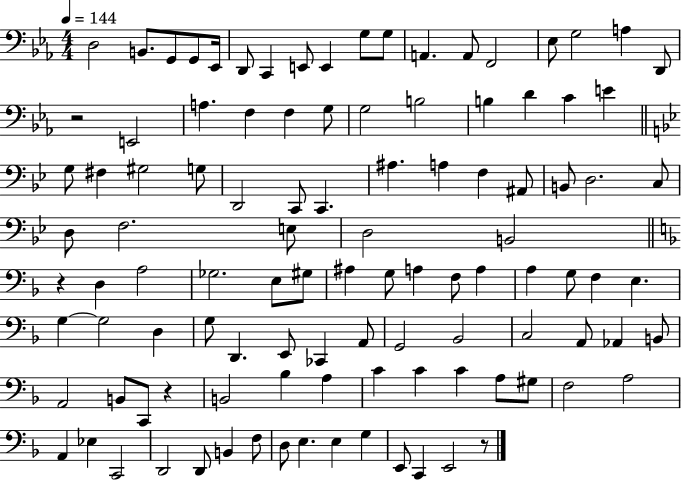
D3/h B2/e. G2/e G2/e Eb2/s D2/e C2/q E2/e E2/q G3/e G3/e A2/q. A2/e F2/h Eb3/e G3/h A3/q D2/e R/h E2/h A3/q. F3/q F3/q G3/e G3/h B3/h B3/q D4/q C4/q E4/q G3/e F#3/q G#3/h G3/e D2/h C2/e C2/q. A#3/q. A3/q F3/q A#2/e B2/e D3/h. C3/e D3/e F3/h. E3/e D3/h B2/h R/q D3/q A3/h Gb3/h. E3/e G#3/e A#3/q G3/e A3/q F3/e A3/q A3/q G3/e F3/q E3/q. G3/q G3/h D3/q G3/e D2/q. E2/e Cb2/q A2/e G2/h Bb2/h C3/h A2/e Ab2/q B2/e A2/h B2/e C2/e R/q B2/h Bb3/q A3/q C4/q C4/q C4/q A3/e G#3/e F3/h A3/h A2/q Eb3/q C2/h D2/h D2/e B2/q F3/e D3/e E3/q. E3/q G3/q E2/e C2/q E2/h R/e